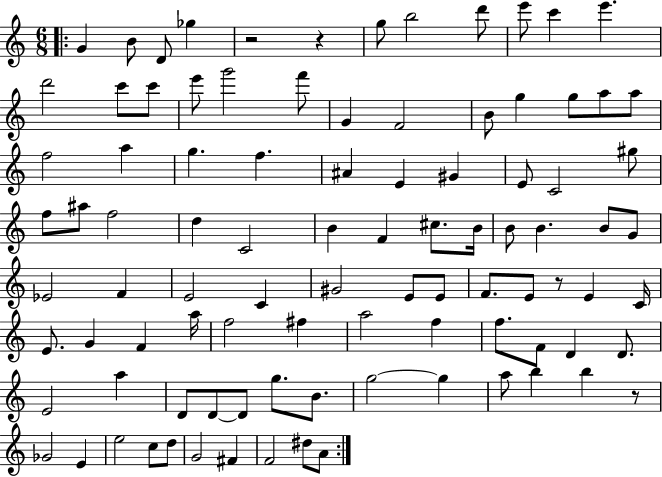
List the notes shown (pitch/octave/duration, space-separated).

G4/q B4/e D4/e Gb5/q R/h R/q G5/e B5/h D6/e E6/e C6/q E6/q. D6/h C6/e C6/e E6/e G6/h F6/e G4/q F4/h B4/e G5/q G5/e A5/e A5/e F5/h A5/q G5/q. F5/q. A#4/q E4/q G#4/q E4/e C4/h G#5/e F5/e A#5/e F5/h D5/q C4/h B4/q F4/q C#5/e. B4/s B4/e B4/q. B4/e G4/e Eb4/h F4/q E4/h C4/q G#4/h E4/e E4/e F4/e. E4/e R/e E4/q C4/s E4/e. G4/q F4/q A5/s F5/h F#5/q A5/h F5/q F5/e. F4/e D4/q D4/e. E4/h A5/q D4/e D4/e D4/e G5/e. B4/e. G5/h G5/q A5/e B5/q B5/q R/e Gb4/h E4/q E5/h C5/e D5/e G4/h F#4/q F4/h D#5/e A4/e